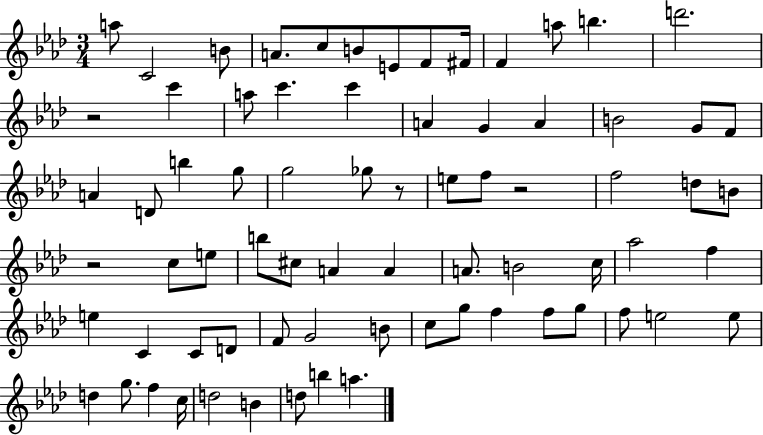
{
  \clef treble
  \numericTimeSignature
  \time 3/4
  \key aes \major
  a''8 c'2 b'8 | a'8. c''8 b'8 e'8 f'8 fis'16 | f'4 a''8 b''4. | d'''2. | \break r2 c'''4 | a''8 c'''4. c'''4 | a'4 g'4 a'4 | b'2 g'8 f'8 | \break a'4 d'8 b''4 g''8 | g''2 ges''8 r8 | e''8 f''8 r2 | f''2 d''8 b'8 | \break r2 c''8 e''8 | b''8 cis''8 a'4 a'4 | a'8. b'2 c''16 | aes''2 f''4 | \break e''4 c'4 c'8 d'8 | f'8 g'2 b'8 | c''8 g''8 f''4 f''8 g''8 | f''8 e''2 e''8 | \break d''4 g''8. f''4 c''16 | d''2 b'4 | d''8 b''4 a''4. | \bar "|."
}